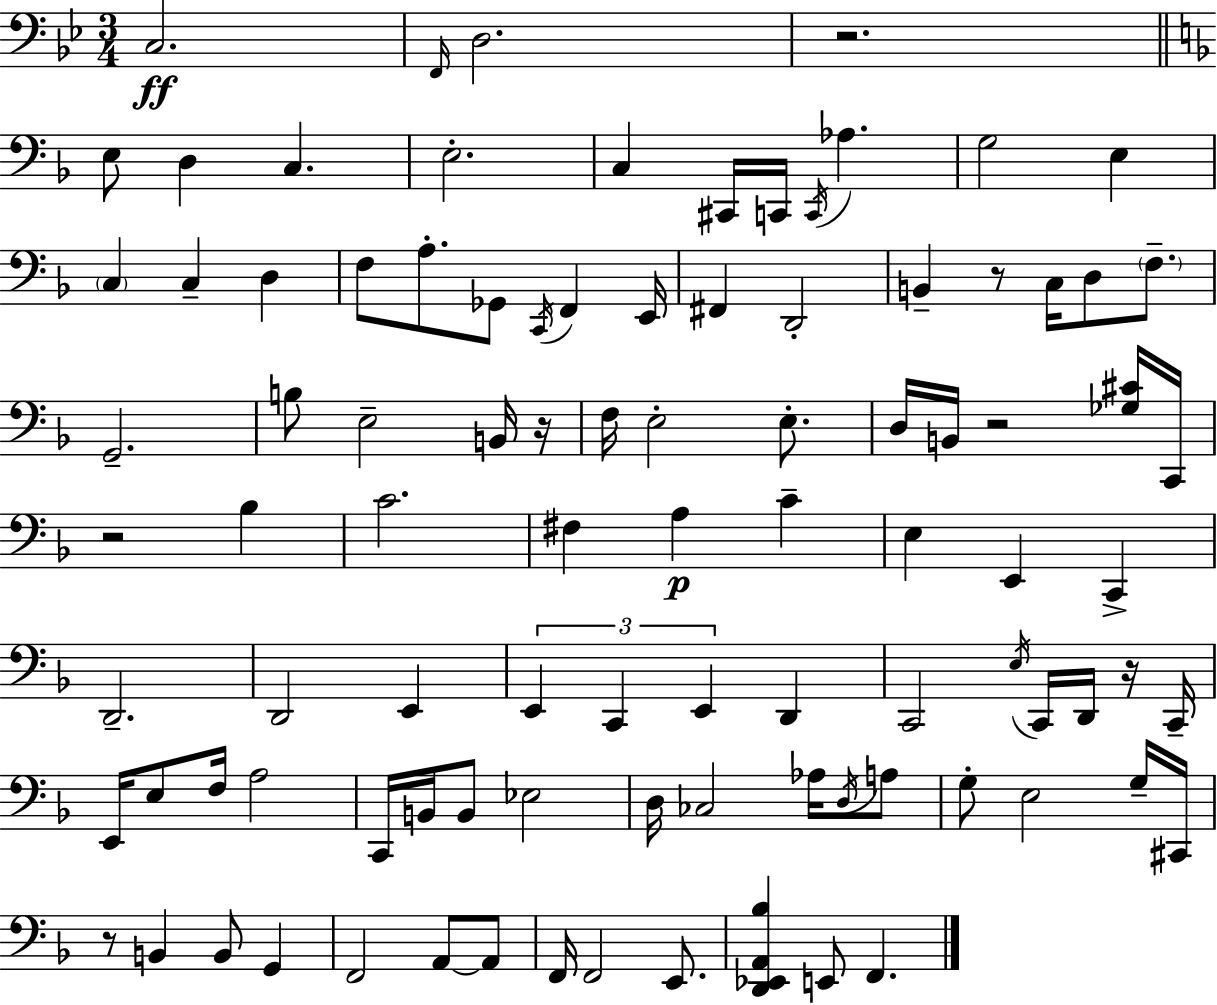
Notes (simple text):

C3/h. {F2/s} D3/h. R/h. E3/e D3/q C3/q. E3/h. C3/q C#2/s C2/s {C2/s} Ab3/q. G3/h E3/q C3/q C3/q D3/q F3/e A3/e. Gb2/e {C2/s} F2/q E2/s F#2/q D2/h B2/q R/e C3/s D3/e F3/e. G2/h. B3/e E3/h B2/s R/s F3/s E3/h E3/e. D3/s B2/s R/h [Gb3,C#4]/s C2/s R/h Bb3/q C4/h. F#3/q A3/q C4/q E3/q E2/q C2/q D2/h. D2/h E2/q 3(E2/q C2/q E2/q) D2/q C2/h {E3/s} C2/s D2/s R/s C2/s E2/s E3/e F3/s A3/h C2/s B2/s B2/e Eb3/h D3/s Cb3/h Ab3/s {D3/s} A3/e G3/e E3/h G3/s C#2/s R/e B2/q B2/e G2/q F2/h A2/e A2/e F2/s F2/h E2/e. [D2,Eb2,A2,Bb3]/q E2/e F2/q.